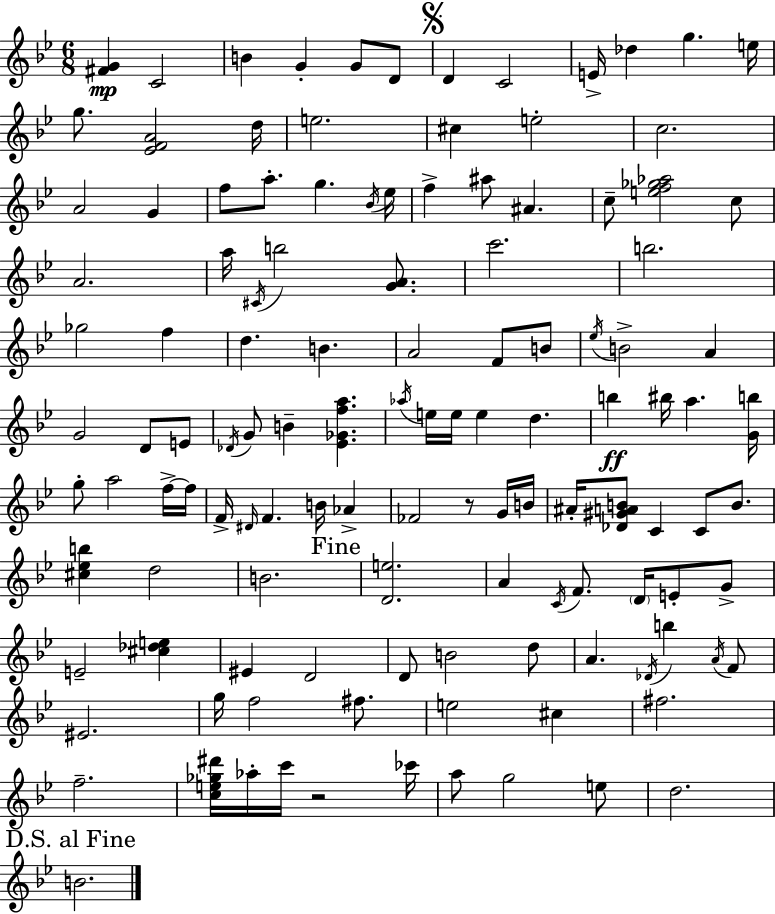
{
  \clef treble
  \numericTimeSignature
  \time 6/8
  \key g \minor
  <fis' g'>4\mp c'2 | b'4 g'4-. g'8 d'8 | \mark \markup { \musicglyph "scripts.segno" } d'4 c'2 | e'16-> des''4 g''4. e''16 | \break g''8. <ees' f' a'>2 d''16 | e''2. | cis''4 e''2-. | c''2. | \break a'2 g'4 | f''8 a''8.-. g''4. \acciaccatura { bes'16 } ees''16 | f''4-> ais''8 ais'4. | c''8-- <e'' f'' ges'' aes''>2 c''8 | \break a'2. | a''16 \acciaccatura { cis'16 } b''2 <g' a'>8. | c'''2. | b''2. | \break ges''2 f''4 | d''4. b'4. | a'2 f'8 b'8 | \acciaccatura { ees''16 } b'2-> a'4 | \break g'2 d'8 e'8 | \acciaccatura { des'16 } g'8 b'4-- <ees' ges' f'' a''>4. | \acciaccatura { aes''16 } e''16 e''16 e''4 d''4. | b''4\ff bis''16 a''4. <g' b''>16 | \break g''8-. a''2 f''16->~ f''16 | f'16-> \grace { dis'16 } f'4. b'16 aes'4-> | fes'2 r8 g'16 b'16 | ais'16-. <des' gis' a' b'>8 c'4 c'8 b'8. | \break <cis'' ees'' b''>4 d''2 | b'2. | \once \override Score.RehearsalMark.break-visibility = #begin-of-line-invisible \once \override Score.RehearsalMark.self-alignment-X = #RIGHT \mark "Fine" <d' e''>2. | a'4 \acciaccatura { c'16 } f'8. \parenthesize d'16 e'8-. g'8-> | \break e'2-- <cis'' des'' e''>4 | eis'4 d'2 | d'8 b'2 d''8 | a'4. \acciaccatura { des'16 } b''4 \acciaccatura { a'16 } f'8 | \break eis'2. | g''16 f''2 fis''8. | e''2 cis''4 | fis''2. | \break f''2.-- | <c'' e'' ges'' dis'''>16 aes''16-. c'''16 r2 ces'''16 | a''8 g''2 e''8 | d''2. | \break b'2. | \once \override Score.RehearsalMark.break-visibility = #begin-of-line-invisible \once \override Score.RehearsalMark.self-alignment-X = #RIGHT \mark "D.S. al Fine" \bar "|."
}